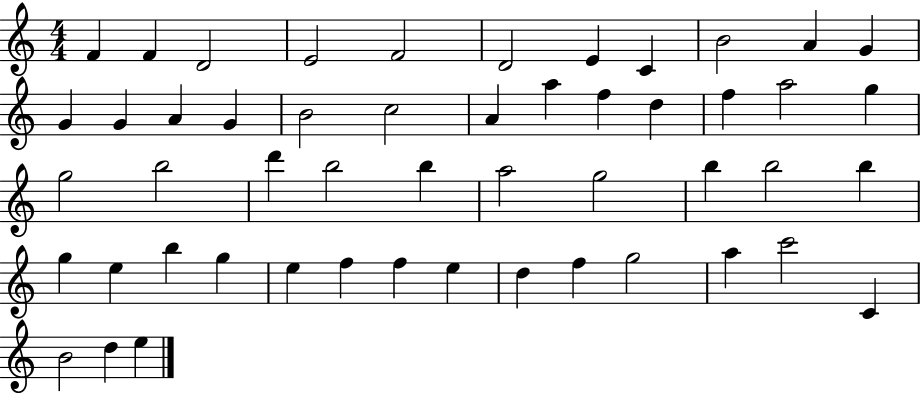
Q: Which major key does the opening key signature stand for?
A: C major